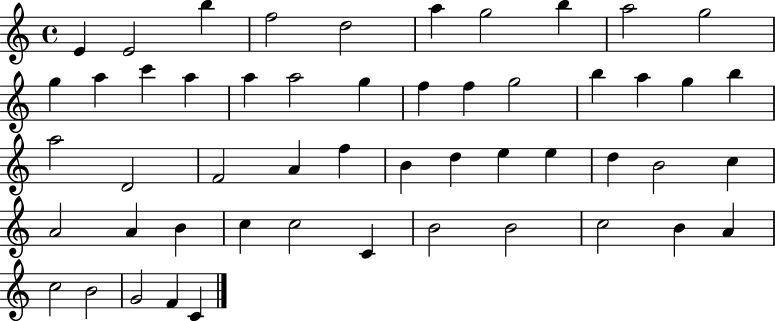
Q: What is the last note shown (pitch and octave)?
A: C4